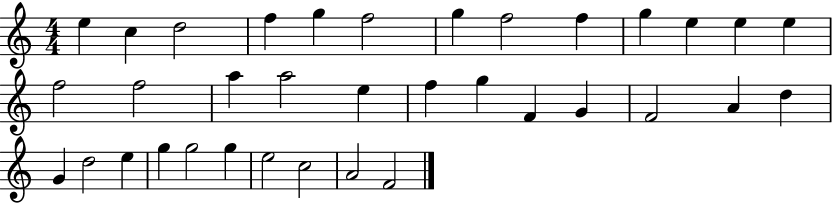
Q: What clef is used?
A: treble